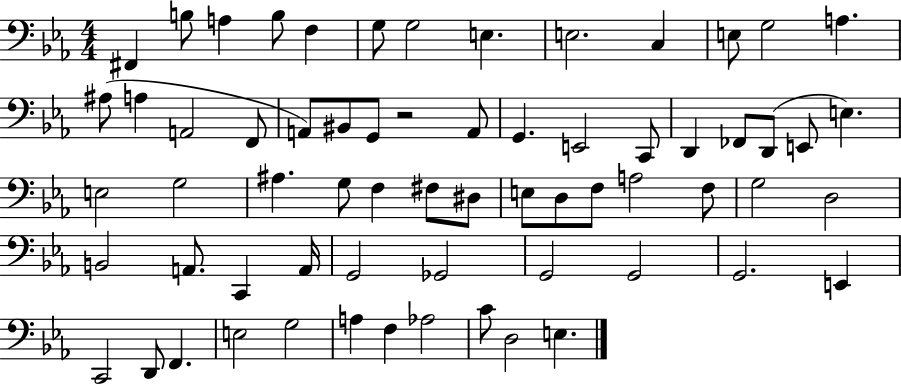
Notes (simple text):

F#2/q B3/e A3/q B3/e F3/q G3/e G3/h E3/q. E3/h. C3/q E3/e G3/h A3/q. A#3/e A3/q A2/h F2/e A2/e B#2/e G2/e R/h A2/e G2/q. E2/h C2/e D2/q Fb2/e D2/e E2/e E3/q. E3/h G3/h A#3/q. G3/e F3/q F#3/e D#3/e E3/e D3/e F3/e A3/h F3/e G3/h D3/h B2/h A2/e. C2/q A2/s G2/h Gb2/h G2/h G2/h G2/h. E2/q C2/h D2/e F2/q. E3/h G3/h A3/q F3/q Ab3/h C4/e D3/h E3/q.